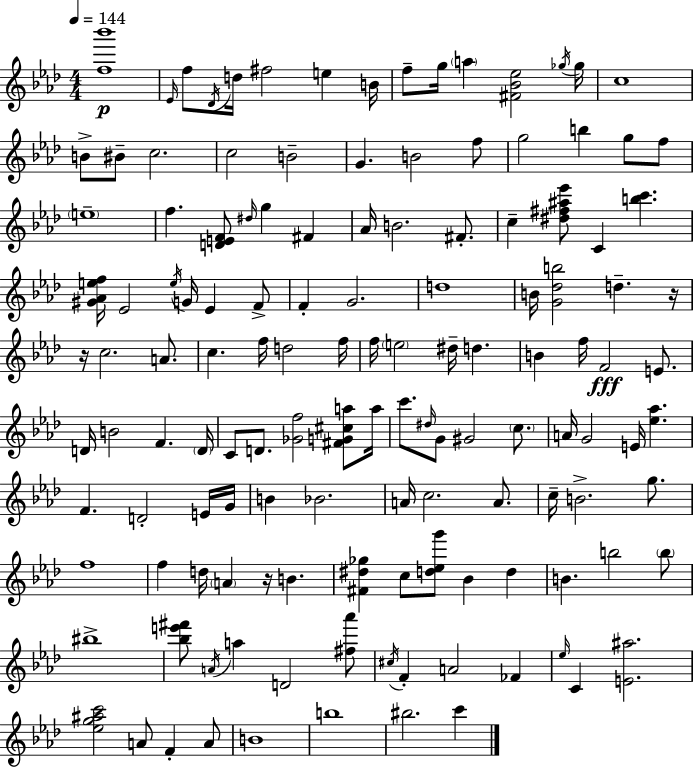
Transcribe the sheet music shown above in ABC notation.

X:1
T:
M:4/4
L:1/8
Q:1/4=144
K:Ab
!p![fb']8 | {E/2} f {/D/2} =d/2 ^f4 =e2 =B/2 | !tenuto!f g/2 =a2 [^FBe]4 {/_g/2} _g/2 | c8 |
!accent!=B !tenuto!^B c6 | c4 !tenuto!=B4 | G3 =B4 f | g4 =b2 g f |
!tenuto!=e8 | f3 [=D=EF] {^d/2} g2 ^F2 | A/2 =B6 .^F3/2 | !tenuto!c2 [^d^f^ae'] C2 [=bc']3 |
[^GA=ef]/2 _E4 {/=e/2} =G/2 _E2 !accent!F | .F2 G6 | =d8 | =B/2 [Gd=b]4 !tenuto!=d3 z/2 |
z/2 c6 =A3/2 | c3 f/2 =d4 f/2 | f/2 =e4 !tenuto!^d/2 =d3 | =B2 f/2 !fff!F4 =E3/2 |
=D/2 =B4 F3 =D/2 | C =D3/2 [_Gf]4 [^F=G^c=a] =a/2 | c'3/2 {^d/2} G ^G4 c3/2 | =A/2 G4 =E/2 [_e_a]3 |
F3 .=D4 =E/2 G/2 | =B2 _B6 | =A/2 c6 =A3/2 | !tenuto!c/2 !accent!=B6 g3/2 |
f8 | f2 =d/2 =A2 z/2 =B3 | [^F^d_g]2 c [=de=g'] B2 =d2 | =B3 =b4 =b |
!accent!^b8 | [b=e'^f'] {/=A/2} =a2 =D4 [^f_a'] | {/^c/2} .F2 =A4 _F2 | {e/2} C2 [=E^a]6 |
[eg^ac']4 =A .F2 =A | =B8 | =b8 | ^b6 c'2 |]